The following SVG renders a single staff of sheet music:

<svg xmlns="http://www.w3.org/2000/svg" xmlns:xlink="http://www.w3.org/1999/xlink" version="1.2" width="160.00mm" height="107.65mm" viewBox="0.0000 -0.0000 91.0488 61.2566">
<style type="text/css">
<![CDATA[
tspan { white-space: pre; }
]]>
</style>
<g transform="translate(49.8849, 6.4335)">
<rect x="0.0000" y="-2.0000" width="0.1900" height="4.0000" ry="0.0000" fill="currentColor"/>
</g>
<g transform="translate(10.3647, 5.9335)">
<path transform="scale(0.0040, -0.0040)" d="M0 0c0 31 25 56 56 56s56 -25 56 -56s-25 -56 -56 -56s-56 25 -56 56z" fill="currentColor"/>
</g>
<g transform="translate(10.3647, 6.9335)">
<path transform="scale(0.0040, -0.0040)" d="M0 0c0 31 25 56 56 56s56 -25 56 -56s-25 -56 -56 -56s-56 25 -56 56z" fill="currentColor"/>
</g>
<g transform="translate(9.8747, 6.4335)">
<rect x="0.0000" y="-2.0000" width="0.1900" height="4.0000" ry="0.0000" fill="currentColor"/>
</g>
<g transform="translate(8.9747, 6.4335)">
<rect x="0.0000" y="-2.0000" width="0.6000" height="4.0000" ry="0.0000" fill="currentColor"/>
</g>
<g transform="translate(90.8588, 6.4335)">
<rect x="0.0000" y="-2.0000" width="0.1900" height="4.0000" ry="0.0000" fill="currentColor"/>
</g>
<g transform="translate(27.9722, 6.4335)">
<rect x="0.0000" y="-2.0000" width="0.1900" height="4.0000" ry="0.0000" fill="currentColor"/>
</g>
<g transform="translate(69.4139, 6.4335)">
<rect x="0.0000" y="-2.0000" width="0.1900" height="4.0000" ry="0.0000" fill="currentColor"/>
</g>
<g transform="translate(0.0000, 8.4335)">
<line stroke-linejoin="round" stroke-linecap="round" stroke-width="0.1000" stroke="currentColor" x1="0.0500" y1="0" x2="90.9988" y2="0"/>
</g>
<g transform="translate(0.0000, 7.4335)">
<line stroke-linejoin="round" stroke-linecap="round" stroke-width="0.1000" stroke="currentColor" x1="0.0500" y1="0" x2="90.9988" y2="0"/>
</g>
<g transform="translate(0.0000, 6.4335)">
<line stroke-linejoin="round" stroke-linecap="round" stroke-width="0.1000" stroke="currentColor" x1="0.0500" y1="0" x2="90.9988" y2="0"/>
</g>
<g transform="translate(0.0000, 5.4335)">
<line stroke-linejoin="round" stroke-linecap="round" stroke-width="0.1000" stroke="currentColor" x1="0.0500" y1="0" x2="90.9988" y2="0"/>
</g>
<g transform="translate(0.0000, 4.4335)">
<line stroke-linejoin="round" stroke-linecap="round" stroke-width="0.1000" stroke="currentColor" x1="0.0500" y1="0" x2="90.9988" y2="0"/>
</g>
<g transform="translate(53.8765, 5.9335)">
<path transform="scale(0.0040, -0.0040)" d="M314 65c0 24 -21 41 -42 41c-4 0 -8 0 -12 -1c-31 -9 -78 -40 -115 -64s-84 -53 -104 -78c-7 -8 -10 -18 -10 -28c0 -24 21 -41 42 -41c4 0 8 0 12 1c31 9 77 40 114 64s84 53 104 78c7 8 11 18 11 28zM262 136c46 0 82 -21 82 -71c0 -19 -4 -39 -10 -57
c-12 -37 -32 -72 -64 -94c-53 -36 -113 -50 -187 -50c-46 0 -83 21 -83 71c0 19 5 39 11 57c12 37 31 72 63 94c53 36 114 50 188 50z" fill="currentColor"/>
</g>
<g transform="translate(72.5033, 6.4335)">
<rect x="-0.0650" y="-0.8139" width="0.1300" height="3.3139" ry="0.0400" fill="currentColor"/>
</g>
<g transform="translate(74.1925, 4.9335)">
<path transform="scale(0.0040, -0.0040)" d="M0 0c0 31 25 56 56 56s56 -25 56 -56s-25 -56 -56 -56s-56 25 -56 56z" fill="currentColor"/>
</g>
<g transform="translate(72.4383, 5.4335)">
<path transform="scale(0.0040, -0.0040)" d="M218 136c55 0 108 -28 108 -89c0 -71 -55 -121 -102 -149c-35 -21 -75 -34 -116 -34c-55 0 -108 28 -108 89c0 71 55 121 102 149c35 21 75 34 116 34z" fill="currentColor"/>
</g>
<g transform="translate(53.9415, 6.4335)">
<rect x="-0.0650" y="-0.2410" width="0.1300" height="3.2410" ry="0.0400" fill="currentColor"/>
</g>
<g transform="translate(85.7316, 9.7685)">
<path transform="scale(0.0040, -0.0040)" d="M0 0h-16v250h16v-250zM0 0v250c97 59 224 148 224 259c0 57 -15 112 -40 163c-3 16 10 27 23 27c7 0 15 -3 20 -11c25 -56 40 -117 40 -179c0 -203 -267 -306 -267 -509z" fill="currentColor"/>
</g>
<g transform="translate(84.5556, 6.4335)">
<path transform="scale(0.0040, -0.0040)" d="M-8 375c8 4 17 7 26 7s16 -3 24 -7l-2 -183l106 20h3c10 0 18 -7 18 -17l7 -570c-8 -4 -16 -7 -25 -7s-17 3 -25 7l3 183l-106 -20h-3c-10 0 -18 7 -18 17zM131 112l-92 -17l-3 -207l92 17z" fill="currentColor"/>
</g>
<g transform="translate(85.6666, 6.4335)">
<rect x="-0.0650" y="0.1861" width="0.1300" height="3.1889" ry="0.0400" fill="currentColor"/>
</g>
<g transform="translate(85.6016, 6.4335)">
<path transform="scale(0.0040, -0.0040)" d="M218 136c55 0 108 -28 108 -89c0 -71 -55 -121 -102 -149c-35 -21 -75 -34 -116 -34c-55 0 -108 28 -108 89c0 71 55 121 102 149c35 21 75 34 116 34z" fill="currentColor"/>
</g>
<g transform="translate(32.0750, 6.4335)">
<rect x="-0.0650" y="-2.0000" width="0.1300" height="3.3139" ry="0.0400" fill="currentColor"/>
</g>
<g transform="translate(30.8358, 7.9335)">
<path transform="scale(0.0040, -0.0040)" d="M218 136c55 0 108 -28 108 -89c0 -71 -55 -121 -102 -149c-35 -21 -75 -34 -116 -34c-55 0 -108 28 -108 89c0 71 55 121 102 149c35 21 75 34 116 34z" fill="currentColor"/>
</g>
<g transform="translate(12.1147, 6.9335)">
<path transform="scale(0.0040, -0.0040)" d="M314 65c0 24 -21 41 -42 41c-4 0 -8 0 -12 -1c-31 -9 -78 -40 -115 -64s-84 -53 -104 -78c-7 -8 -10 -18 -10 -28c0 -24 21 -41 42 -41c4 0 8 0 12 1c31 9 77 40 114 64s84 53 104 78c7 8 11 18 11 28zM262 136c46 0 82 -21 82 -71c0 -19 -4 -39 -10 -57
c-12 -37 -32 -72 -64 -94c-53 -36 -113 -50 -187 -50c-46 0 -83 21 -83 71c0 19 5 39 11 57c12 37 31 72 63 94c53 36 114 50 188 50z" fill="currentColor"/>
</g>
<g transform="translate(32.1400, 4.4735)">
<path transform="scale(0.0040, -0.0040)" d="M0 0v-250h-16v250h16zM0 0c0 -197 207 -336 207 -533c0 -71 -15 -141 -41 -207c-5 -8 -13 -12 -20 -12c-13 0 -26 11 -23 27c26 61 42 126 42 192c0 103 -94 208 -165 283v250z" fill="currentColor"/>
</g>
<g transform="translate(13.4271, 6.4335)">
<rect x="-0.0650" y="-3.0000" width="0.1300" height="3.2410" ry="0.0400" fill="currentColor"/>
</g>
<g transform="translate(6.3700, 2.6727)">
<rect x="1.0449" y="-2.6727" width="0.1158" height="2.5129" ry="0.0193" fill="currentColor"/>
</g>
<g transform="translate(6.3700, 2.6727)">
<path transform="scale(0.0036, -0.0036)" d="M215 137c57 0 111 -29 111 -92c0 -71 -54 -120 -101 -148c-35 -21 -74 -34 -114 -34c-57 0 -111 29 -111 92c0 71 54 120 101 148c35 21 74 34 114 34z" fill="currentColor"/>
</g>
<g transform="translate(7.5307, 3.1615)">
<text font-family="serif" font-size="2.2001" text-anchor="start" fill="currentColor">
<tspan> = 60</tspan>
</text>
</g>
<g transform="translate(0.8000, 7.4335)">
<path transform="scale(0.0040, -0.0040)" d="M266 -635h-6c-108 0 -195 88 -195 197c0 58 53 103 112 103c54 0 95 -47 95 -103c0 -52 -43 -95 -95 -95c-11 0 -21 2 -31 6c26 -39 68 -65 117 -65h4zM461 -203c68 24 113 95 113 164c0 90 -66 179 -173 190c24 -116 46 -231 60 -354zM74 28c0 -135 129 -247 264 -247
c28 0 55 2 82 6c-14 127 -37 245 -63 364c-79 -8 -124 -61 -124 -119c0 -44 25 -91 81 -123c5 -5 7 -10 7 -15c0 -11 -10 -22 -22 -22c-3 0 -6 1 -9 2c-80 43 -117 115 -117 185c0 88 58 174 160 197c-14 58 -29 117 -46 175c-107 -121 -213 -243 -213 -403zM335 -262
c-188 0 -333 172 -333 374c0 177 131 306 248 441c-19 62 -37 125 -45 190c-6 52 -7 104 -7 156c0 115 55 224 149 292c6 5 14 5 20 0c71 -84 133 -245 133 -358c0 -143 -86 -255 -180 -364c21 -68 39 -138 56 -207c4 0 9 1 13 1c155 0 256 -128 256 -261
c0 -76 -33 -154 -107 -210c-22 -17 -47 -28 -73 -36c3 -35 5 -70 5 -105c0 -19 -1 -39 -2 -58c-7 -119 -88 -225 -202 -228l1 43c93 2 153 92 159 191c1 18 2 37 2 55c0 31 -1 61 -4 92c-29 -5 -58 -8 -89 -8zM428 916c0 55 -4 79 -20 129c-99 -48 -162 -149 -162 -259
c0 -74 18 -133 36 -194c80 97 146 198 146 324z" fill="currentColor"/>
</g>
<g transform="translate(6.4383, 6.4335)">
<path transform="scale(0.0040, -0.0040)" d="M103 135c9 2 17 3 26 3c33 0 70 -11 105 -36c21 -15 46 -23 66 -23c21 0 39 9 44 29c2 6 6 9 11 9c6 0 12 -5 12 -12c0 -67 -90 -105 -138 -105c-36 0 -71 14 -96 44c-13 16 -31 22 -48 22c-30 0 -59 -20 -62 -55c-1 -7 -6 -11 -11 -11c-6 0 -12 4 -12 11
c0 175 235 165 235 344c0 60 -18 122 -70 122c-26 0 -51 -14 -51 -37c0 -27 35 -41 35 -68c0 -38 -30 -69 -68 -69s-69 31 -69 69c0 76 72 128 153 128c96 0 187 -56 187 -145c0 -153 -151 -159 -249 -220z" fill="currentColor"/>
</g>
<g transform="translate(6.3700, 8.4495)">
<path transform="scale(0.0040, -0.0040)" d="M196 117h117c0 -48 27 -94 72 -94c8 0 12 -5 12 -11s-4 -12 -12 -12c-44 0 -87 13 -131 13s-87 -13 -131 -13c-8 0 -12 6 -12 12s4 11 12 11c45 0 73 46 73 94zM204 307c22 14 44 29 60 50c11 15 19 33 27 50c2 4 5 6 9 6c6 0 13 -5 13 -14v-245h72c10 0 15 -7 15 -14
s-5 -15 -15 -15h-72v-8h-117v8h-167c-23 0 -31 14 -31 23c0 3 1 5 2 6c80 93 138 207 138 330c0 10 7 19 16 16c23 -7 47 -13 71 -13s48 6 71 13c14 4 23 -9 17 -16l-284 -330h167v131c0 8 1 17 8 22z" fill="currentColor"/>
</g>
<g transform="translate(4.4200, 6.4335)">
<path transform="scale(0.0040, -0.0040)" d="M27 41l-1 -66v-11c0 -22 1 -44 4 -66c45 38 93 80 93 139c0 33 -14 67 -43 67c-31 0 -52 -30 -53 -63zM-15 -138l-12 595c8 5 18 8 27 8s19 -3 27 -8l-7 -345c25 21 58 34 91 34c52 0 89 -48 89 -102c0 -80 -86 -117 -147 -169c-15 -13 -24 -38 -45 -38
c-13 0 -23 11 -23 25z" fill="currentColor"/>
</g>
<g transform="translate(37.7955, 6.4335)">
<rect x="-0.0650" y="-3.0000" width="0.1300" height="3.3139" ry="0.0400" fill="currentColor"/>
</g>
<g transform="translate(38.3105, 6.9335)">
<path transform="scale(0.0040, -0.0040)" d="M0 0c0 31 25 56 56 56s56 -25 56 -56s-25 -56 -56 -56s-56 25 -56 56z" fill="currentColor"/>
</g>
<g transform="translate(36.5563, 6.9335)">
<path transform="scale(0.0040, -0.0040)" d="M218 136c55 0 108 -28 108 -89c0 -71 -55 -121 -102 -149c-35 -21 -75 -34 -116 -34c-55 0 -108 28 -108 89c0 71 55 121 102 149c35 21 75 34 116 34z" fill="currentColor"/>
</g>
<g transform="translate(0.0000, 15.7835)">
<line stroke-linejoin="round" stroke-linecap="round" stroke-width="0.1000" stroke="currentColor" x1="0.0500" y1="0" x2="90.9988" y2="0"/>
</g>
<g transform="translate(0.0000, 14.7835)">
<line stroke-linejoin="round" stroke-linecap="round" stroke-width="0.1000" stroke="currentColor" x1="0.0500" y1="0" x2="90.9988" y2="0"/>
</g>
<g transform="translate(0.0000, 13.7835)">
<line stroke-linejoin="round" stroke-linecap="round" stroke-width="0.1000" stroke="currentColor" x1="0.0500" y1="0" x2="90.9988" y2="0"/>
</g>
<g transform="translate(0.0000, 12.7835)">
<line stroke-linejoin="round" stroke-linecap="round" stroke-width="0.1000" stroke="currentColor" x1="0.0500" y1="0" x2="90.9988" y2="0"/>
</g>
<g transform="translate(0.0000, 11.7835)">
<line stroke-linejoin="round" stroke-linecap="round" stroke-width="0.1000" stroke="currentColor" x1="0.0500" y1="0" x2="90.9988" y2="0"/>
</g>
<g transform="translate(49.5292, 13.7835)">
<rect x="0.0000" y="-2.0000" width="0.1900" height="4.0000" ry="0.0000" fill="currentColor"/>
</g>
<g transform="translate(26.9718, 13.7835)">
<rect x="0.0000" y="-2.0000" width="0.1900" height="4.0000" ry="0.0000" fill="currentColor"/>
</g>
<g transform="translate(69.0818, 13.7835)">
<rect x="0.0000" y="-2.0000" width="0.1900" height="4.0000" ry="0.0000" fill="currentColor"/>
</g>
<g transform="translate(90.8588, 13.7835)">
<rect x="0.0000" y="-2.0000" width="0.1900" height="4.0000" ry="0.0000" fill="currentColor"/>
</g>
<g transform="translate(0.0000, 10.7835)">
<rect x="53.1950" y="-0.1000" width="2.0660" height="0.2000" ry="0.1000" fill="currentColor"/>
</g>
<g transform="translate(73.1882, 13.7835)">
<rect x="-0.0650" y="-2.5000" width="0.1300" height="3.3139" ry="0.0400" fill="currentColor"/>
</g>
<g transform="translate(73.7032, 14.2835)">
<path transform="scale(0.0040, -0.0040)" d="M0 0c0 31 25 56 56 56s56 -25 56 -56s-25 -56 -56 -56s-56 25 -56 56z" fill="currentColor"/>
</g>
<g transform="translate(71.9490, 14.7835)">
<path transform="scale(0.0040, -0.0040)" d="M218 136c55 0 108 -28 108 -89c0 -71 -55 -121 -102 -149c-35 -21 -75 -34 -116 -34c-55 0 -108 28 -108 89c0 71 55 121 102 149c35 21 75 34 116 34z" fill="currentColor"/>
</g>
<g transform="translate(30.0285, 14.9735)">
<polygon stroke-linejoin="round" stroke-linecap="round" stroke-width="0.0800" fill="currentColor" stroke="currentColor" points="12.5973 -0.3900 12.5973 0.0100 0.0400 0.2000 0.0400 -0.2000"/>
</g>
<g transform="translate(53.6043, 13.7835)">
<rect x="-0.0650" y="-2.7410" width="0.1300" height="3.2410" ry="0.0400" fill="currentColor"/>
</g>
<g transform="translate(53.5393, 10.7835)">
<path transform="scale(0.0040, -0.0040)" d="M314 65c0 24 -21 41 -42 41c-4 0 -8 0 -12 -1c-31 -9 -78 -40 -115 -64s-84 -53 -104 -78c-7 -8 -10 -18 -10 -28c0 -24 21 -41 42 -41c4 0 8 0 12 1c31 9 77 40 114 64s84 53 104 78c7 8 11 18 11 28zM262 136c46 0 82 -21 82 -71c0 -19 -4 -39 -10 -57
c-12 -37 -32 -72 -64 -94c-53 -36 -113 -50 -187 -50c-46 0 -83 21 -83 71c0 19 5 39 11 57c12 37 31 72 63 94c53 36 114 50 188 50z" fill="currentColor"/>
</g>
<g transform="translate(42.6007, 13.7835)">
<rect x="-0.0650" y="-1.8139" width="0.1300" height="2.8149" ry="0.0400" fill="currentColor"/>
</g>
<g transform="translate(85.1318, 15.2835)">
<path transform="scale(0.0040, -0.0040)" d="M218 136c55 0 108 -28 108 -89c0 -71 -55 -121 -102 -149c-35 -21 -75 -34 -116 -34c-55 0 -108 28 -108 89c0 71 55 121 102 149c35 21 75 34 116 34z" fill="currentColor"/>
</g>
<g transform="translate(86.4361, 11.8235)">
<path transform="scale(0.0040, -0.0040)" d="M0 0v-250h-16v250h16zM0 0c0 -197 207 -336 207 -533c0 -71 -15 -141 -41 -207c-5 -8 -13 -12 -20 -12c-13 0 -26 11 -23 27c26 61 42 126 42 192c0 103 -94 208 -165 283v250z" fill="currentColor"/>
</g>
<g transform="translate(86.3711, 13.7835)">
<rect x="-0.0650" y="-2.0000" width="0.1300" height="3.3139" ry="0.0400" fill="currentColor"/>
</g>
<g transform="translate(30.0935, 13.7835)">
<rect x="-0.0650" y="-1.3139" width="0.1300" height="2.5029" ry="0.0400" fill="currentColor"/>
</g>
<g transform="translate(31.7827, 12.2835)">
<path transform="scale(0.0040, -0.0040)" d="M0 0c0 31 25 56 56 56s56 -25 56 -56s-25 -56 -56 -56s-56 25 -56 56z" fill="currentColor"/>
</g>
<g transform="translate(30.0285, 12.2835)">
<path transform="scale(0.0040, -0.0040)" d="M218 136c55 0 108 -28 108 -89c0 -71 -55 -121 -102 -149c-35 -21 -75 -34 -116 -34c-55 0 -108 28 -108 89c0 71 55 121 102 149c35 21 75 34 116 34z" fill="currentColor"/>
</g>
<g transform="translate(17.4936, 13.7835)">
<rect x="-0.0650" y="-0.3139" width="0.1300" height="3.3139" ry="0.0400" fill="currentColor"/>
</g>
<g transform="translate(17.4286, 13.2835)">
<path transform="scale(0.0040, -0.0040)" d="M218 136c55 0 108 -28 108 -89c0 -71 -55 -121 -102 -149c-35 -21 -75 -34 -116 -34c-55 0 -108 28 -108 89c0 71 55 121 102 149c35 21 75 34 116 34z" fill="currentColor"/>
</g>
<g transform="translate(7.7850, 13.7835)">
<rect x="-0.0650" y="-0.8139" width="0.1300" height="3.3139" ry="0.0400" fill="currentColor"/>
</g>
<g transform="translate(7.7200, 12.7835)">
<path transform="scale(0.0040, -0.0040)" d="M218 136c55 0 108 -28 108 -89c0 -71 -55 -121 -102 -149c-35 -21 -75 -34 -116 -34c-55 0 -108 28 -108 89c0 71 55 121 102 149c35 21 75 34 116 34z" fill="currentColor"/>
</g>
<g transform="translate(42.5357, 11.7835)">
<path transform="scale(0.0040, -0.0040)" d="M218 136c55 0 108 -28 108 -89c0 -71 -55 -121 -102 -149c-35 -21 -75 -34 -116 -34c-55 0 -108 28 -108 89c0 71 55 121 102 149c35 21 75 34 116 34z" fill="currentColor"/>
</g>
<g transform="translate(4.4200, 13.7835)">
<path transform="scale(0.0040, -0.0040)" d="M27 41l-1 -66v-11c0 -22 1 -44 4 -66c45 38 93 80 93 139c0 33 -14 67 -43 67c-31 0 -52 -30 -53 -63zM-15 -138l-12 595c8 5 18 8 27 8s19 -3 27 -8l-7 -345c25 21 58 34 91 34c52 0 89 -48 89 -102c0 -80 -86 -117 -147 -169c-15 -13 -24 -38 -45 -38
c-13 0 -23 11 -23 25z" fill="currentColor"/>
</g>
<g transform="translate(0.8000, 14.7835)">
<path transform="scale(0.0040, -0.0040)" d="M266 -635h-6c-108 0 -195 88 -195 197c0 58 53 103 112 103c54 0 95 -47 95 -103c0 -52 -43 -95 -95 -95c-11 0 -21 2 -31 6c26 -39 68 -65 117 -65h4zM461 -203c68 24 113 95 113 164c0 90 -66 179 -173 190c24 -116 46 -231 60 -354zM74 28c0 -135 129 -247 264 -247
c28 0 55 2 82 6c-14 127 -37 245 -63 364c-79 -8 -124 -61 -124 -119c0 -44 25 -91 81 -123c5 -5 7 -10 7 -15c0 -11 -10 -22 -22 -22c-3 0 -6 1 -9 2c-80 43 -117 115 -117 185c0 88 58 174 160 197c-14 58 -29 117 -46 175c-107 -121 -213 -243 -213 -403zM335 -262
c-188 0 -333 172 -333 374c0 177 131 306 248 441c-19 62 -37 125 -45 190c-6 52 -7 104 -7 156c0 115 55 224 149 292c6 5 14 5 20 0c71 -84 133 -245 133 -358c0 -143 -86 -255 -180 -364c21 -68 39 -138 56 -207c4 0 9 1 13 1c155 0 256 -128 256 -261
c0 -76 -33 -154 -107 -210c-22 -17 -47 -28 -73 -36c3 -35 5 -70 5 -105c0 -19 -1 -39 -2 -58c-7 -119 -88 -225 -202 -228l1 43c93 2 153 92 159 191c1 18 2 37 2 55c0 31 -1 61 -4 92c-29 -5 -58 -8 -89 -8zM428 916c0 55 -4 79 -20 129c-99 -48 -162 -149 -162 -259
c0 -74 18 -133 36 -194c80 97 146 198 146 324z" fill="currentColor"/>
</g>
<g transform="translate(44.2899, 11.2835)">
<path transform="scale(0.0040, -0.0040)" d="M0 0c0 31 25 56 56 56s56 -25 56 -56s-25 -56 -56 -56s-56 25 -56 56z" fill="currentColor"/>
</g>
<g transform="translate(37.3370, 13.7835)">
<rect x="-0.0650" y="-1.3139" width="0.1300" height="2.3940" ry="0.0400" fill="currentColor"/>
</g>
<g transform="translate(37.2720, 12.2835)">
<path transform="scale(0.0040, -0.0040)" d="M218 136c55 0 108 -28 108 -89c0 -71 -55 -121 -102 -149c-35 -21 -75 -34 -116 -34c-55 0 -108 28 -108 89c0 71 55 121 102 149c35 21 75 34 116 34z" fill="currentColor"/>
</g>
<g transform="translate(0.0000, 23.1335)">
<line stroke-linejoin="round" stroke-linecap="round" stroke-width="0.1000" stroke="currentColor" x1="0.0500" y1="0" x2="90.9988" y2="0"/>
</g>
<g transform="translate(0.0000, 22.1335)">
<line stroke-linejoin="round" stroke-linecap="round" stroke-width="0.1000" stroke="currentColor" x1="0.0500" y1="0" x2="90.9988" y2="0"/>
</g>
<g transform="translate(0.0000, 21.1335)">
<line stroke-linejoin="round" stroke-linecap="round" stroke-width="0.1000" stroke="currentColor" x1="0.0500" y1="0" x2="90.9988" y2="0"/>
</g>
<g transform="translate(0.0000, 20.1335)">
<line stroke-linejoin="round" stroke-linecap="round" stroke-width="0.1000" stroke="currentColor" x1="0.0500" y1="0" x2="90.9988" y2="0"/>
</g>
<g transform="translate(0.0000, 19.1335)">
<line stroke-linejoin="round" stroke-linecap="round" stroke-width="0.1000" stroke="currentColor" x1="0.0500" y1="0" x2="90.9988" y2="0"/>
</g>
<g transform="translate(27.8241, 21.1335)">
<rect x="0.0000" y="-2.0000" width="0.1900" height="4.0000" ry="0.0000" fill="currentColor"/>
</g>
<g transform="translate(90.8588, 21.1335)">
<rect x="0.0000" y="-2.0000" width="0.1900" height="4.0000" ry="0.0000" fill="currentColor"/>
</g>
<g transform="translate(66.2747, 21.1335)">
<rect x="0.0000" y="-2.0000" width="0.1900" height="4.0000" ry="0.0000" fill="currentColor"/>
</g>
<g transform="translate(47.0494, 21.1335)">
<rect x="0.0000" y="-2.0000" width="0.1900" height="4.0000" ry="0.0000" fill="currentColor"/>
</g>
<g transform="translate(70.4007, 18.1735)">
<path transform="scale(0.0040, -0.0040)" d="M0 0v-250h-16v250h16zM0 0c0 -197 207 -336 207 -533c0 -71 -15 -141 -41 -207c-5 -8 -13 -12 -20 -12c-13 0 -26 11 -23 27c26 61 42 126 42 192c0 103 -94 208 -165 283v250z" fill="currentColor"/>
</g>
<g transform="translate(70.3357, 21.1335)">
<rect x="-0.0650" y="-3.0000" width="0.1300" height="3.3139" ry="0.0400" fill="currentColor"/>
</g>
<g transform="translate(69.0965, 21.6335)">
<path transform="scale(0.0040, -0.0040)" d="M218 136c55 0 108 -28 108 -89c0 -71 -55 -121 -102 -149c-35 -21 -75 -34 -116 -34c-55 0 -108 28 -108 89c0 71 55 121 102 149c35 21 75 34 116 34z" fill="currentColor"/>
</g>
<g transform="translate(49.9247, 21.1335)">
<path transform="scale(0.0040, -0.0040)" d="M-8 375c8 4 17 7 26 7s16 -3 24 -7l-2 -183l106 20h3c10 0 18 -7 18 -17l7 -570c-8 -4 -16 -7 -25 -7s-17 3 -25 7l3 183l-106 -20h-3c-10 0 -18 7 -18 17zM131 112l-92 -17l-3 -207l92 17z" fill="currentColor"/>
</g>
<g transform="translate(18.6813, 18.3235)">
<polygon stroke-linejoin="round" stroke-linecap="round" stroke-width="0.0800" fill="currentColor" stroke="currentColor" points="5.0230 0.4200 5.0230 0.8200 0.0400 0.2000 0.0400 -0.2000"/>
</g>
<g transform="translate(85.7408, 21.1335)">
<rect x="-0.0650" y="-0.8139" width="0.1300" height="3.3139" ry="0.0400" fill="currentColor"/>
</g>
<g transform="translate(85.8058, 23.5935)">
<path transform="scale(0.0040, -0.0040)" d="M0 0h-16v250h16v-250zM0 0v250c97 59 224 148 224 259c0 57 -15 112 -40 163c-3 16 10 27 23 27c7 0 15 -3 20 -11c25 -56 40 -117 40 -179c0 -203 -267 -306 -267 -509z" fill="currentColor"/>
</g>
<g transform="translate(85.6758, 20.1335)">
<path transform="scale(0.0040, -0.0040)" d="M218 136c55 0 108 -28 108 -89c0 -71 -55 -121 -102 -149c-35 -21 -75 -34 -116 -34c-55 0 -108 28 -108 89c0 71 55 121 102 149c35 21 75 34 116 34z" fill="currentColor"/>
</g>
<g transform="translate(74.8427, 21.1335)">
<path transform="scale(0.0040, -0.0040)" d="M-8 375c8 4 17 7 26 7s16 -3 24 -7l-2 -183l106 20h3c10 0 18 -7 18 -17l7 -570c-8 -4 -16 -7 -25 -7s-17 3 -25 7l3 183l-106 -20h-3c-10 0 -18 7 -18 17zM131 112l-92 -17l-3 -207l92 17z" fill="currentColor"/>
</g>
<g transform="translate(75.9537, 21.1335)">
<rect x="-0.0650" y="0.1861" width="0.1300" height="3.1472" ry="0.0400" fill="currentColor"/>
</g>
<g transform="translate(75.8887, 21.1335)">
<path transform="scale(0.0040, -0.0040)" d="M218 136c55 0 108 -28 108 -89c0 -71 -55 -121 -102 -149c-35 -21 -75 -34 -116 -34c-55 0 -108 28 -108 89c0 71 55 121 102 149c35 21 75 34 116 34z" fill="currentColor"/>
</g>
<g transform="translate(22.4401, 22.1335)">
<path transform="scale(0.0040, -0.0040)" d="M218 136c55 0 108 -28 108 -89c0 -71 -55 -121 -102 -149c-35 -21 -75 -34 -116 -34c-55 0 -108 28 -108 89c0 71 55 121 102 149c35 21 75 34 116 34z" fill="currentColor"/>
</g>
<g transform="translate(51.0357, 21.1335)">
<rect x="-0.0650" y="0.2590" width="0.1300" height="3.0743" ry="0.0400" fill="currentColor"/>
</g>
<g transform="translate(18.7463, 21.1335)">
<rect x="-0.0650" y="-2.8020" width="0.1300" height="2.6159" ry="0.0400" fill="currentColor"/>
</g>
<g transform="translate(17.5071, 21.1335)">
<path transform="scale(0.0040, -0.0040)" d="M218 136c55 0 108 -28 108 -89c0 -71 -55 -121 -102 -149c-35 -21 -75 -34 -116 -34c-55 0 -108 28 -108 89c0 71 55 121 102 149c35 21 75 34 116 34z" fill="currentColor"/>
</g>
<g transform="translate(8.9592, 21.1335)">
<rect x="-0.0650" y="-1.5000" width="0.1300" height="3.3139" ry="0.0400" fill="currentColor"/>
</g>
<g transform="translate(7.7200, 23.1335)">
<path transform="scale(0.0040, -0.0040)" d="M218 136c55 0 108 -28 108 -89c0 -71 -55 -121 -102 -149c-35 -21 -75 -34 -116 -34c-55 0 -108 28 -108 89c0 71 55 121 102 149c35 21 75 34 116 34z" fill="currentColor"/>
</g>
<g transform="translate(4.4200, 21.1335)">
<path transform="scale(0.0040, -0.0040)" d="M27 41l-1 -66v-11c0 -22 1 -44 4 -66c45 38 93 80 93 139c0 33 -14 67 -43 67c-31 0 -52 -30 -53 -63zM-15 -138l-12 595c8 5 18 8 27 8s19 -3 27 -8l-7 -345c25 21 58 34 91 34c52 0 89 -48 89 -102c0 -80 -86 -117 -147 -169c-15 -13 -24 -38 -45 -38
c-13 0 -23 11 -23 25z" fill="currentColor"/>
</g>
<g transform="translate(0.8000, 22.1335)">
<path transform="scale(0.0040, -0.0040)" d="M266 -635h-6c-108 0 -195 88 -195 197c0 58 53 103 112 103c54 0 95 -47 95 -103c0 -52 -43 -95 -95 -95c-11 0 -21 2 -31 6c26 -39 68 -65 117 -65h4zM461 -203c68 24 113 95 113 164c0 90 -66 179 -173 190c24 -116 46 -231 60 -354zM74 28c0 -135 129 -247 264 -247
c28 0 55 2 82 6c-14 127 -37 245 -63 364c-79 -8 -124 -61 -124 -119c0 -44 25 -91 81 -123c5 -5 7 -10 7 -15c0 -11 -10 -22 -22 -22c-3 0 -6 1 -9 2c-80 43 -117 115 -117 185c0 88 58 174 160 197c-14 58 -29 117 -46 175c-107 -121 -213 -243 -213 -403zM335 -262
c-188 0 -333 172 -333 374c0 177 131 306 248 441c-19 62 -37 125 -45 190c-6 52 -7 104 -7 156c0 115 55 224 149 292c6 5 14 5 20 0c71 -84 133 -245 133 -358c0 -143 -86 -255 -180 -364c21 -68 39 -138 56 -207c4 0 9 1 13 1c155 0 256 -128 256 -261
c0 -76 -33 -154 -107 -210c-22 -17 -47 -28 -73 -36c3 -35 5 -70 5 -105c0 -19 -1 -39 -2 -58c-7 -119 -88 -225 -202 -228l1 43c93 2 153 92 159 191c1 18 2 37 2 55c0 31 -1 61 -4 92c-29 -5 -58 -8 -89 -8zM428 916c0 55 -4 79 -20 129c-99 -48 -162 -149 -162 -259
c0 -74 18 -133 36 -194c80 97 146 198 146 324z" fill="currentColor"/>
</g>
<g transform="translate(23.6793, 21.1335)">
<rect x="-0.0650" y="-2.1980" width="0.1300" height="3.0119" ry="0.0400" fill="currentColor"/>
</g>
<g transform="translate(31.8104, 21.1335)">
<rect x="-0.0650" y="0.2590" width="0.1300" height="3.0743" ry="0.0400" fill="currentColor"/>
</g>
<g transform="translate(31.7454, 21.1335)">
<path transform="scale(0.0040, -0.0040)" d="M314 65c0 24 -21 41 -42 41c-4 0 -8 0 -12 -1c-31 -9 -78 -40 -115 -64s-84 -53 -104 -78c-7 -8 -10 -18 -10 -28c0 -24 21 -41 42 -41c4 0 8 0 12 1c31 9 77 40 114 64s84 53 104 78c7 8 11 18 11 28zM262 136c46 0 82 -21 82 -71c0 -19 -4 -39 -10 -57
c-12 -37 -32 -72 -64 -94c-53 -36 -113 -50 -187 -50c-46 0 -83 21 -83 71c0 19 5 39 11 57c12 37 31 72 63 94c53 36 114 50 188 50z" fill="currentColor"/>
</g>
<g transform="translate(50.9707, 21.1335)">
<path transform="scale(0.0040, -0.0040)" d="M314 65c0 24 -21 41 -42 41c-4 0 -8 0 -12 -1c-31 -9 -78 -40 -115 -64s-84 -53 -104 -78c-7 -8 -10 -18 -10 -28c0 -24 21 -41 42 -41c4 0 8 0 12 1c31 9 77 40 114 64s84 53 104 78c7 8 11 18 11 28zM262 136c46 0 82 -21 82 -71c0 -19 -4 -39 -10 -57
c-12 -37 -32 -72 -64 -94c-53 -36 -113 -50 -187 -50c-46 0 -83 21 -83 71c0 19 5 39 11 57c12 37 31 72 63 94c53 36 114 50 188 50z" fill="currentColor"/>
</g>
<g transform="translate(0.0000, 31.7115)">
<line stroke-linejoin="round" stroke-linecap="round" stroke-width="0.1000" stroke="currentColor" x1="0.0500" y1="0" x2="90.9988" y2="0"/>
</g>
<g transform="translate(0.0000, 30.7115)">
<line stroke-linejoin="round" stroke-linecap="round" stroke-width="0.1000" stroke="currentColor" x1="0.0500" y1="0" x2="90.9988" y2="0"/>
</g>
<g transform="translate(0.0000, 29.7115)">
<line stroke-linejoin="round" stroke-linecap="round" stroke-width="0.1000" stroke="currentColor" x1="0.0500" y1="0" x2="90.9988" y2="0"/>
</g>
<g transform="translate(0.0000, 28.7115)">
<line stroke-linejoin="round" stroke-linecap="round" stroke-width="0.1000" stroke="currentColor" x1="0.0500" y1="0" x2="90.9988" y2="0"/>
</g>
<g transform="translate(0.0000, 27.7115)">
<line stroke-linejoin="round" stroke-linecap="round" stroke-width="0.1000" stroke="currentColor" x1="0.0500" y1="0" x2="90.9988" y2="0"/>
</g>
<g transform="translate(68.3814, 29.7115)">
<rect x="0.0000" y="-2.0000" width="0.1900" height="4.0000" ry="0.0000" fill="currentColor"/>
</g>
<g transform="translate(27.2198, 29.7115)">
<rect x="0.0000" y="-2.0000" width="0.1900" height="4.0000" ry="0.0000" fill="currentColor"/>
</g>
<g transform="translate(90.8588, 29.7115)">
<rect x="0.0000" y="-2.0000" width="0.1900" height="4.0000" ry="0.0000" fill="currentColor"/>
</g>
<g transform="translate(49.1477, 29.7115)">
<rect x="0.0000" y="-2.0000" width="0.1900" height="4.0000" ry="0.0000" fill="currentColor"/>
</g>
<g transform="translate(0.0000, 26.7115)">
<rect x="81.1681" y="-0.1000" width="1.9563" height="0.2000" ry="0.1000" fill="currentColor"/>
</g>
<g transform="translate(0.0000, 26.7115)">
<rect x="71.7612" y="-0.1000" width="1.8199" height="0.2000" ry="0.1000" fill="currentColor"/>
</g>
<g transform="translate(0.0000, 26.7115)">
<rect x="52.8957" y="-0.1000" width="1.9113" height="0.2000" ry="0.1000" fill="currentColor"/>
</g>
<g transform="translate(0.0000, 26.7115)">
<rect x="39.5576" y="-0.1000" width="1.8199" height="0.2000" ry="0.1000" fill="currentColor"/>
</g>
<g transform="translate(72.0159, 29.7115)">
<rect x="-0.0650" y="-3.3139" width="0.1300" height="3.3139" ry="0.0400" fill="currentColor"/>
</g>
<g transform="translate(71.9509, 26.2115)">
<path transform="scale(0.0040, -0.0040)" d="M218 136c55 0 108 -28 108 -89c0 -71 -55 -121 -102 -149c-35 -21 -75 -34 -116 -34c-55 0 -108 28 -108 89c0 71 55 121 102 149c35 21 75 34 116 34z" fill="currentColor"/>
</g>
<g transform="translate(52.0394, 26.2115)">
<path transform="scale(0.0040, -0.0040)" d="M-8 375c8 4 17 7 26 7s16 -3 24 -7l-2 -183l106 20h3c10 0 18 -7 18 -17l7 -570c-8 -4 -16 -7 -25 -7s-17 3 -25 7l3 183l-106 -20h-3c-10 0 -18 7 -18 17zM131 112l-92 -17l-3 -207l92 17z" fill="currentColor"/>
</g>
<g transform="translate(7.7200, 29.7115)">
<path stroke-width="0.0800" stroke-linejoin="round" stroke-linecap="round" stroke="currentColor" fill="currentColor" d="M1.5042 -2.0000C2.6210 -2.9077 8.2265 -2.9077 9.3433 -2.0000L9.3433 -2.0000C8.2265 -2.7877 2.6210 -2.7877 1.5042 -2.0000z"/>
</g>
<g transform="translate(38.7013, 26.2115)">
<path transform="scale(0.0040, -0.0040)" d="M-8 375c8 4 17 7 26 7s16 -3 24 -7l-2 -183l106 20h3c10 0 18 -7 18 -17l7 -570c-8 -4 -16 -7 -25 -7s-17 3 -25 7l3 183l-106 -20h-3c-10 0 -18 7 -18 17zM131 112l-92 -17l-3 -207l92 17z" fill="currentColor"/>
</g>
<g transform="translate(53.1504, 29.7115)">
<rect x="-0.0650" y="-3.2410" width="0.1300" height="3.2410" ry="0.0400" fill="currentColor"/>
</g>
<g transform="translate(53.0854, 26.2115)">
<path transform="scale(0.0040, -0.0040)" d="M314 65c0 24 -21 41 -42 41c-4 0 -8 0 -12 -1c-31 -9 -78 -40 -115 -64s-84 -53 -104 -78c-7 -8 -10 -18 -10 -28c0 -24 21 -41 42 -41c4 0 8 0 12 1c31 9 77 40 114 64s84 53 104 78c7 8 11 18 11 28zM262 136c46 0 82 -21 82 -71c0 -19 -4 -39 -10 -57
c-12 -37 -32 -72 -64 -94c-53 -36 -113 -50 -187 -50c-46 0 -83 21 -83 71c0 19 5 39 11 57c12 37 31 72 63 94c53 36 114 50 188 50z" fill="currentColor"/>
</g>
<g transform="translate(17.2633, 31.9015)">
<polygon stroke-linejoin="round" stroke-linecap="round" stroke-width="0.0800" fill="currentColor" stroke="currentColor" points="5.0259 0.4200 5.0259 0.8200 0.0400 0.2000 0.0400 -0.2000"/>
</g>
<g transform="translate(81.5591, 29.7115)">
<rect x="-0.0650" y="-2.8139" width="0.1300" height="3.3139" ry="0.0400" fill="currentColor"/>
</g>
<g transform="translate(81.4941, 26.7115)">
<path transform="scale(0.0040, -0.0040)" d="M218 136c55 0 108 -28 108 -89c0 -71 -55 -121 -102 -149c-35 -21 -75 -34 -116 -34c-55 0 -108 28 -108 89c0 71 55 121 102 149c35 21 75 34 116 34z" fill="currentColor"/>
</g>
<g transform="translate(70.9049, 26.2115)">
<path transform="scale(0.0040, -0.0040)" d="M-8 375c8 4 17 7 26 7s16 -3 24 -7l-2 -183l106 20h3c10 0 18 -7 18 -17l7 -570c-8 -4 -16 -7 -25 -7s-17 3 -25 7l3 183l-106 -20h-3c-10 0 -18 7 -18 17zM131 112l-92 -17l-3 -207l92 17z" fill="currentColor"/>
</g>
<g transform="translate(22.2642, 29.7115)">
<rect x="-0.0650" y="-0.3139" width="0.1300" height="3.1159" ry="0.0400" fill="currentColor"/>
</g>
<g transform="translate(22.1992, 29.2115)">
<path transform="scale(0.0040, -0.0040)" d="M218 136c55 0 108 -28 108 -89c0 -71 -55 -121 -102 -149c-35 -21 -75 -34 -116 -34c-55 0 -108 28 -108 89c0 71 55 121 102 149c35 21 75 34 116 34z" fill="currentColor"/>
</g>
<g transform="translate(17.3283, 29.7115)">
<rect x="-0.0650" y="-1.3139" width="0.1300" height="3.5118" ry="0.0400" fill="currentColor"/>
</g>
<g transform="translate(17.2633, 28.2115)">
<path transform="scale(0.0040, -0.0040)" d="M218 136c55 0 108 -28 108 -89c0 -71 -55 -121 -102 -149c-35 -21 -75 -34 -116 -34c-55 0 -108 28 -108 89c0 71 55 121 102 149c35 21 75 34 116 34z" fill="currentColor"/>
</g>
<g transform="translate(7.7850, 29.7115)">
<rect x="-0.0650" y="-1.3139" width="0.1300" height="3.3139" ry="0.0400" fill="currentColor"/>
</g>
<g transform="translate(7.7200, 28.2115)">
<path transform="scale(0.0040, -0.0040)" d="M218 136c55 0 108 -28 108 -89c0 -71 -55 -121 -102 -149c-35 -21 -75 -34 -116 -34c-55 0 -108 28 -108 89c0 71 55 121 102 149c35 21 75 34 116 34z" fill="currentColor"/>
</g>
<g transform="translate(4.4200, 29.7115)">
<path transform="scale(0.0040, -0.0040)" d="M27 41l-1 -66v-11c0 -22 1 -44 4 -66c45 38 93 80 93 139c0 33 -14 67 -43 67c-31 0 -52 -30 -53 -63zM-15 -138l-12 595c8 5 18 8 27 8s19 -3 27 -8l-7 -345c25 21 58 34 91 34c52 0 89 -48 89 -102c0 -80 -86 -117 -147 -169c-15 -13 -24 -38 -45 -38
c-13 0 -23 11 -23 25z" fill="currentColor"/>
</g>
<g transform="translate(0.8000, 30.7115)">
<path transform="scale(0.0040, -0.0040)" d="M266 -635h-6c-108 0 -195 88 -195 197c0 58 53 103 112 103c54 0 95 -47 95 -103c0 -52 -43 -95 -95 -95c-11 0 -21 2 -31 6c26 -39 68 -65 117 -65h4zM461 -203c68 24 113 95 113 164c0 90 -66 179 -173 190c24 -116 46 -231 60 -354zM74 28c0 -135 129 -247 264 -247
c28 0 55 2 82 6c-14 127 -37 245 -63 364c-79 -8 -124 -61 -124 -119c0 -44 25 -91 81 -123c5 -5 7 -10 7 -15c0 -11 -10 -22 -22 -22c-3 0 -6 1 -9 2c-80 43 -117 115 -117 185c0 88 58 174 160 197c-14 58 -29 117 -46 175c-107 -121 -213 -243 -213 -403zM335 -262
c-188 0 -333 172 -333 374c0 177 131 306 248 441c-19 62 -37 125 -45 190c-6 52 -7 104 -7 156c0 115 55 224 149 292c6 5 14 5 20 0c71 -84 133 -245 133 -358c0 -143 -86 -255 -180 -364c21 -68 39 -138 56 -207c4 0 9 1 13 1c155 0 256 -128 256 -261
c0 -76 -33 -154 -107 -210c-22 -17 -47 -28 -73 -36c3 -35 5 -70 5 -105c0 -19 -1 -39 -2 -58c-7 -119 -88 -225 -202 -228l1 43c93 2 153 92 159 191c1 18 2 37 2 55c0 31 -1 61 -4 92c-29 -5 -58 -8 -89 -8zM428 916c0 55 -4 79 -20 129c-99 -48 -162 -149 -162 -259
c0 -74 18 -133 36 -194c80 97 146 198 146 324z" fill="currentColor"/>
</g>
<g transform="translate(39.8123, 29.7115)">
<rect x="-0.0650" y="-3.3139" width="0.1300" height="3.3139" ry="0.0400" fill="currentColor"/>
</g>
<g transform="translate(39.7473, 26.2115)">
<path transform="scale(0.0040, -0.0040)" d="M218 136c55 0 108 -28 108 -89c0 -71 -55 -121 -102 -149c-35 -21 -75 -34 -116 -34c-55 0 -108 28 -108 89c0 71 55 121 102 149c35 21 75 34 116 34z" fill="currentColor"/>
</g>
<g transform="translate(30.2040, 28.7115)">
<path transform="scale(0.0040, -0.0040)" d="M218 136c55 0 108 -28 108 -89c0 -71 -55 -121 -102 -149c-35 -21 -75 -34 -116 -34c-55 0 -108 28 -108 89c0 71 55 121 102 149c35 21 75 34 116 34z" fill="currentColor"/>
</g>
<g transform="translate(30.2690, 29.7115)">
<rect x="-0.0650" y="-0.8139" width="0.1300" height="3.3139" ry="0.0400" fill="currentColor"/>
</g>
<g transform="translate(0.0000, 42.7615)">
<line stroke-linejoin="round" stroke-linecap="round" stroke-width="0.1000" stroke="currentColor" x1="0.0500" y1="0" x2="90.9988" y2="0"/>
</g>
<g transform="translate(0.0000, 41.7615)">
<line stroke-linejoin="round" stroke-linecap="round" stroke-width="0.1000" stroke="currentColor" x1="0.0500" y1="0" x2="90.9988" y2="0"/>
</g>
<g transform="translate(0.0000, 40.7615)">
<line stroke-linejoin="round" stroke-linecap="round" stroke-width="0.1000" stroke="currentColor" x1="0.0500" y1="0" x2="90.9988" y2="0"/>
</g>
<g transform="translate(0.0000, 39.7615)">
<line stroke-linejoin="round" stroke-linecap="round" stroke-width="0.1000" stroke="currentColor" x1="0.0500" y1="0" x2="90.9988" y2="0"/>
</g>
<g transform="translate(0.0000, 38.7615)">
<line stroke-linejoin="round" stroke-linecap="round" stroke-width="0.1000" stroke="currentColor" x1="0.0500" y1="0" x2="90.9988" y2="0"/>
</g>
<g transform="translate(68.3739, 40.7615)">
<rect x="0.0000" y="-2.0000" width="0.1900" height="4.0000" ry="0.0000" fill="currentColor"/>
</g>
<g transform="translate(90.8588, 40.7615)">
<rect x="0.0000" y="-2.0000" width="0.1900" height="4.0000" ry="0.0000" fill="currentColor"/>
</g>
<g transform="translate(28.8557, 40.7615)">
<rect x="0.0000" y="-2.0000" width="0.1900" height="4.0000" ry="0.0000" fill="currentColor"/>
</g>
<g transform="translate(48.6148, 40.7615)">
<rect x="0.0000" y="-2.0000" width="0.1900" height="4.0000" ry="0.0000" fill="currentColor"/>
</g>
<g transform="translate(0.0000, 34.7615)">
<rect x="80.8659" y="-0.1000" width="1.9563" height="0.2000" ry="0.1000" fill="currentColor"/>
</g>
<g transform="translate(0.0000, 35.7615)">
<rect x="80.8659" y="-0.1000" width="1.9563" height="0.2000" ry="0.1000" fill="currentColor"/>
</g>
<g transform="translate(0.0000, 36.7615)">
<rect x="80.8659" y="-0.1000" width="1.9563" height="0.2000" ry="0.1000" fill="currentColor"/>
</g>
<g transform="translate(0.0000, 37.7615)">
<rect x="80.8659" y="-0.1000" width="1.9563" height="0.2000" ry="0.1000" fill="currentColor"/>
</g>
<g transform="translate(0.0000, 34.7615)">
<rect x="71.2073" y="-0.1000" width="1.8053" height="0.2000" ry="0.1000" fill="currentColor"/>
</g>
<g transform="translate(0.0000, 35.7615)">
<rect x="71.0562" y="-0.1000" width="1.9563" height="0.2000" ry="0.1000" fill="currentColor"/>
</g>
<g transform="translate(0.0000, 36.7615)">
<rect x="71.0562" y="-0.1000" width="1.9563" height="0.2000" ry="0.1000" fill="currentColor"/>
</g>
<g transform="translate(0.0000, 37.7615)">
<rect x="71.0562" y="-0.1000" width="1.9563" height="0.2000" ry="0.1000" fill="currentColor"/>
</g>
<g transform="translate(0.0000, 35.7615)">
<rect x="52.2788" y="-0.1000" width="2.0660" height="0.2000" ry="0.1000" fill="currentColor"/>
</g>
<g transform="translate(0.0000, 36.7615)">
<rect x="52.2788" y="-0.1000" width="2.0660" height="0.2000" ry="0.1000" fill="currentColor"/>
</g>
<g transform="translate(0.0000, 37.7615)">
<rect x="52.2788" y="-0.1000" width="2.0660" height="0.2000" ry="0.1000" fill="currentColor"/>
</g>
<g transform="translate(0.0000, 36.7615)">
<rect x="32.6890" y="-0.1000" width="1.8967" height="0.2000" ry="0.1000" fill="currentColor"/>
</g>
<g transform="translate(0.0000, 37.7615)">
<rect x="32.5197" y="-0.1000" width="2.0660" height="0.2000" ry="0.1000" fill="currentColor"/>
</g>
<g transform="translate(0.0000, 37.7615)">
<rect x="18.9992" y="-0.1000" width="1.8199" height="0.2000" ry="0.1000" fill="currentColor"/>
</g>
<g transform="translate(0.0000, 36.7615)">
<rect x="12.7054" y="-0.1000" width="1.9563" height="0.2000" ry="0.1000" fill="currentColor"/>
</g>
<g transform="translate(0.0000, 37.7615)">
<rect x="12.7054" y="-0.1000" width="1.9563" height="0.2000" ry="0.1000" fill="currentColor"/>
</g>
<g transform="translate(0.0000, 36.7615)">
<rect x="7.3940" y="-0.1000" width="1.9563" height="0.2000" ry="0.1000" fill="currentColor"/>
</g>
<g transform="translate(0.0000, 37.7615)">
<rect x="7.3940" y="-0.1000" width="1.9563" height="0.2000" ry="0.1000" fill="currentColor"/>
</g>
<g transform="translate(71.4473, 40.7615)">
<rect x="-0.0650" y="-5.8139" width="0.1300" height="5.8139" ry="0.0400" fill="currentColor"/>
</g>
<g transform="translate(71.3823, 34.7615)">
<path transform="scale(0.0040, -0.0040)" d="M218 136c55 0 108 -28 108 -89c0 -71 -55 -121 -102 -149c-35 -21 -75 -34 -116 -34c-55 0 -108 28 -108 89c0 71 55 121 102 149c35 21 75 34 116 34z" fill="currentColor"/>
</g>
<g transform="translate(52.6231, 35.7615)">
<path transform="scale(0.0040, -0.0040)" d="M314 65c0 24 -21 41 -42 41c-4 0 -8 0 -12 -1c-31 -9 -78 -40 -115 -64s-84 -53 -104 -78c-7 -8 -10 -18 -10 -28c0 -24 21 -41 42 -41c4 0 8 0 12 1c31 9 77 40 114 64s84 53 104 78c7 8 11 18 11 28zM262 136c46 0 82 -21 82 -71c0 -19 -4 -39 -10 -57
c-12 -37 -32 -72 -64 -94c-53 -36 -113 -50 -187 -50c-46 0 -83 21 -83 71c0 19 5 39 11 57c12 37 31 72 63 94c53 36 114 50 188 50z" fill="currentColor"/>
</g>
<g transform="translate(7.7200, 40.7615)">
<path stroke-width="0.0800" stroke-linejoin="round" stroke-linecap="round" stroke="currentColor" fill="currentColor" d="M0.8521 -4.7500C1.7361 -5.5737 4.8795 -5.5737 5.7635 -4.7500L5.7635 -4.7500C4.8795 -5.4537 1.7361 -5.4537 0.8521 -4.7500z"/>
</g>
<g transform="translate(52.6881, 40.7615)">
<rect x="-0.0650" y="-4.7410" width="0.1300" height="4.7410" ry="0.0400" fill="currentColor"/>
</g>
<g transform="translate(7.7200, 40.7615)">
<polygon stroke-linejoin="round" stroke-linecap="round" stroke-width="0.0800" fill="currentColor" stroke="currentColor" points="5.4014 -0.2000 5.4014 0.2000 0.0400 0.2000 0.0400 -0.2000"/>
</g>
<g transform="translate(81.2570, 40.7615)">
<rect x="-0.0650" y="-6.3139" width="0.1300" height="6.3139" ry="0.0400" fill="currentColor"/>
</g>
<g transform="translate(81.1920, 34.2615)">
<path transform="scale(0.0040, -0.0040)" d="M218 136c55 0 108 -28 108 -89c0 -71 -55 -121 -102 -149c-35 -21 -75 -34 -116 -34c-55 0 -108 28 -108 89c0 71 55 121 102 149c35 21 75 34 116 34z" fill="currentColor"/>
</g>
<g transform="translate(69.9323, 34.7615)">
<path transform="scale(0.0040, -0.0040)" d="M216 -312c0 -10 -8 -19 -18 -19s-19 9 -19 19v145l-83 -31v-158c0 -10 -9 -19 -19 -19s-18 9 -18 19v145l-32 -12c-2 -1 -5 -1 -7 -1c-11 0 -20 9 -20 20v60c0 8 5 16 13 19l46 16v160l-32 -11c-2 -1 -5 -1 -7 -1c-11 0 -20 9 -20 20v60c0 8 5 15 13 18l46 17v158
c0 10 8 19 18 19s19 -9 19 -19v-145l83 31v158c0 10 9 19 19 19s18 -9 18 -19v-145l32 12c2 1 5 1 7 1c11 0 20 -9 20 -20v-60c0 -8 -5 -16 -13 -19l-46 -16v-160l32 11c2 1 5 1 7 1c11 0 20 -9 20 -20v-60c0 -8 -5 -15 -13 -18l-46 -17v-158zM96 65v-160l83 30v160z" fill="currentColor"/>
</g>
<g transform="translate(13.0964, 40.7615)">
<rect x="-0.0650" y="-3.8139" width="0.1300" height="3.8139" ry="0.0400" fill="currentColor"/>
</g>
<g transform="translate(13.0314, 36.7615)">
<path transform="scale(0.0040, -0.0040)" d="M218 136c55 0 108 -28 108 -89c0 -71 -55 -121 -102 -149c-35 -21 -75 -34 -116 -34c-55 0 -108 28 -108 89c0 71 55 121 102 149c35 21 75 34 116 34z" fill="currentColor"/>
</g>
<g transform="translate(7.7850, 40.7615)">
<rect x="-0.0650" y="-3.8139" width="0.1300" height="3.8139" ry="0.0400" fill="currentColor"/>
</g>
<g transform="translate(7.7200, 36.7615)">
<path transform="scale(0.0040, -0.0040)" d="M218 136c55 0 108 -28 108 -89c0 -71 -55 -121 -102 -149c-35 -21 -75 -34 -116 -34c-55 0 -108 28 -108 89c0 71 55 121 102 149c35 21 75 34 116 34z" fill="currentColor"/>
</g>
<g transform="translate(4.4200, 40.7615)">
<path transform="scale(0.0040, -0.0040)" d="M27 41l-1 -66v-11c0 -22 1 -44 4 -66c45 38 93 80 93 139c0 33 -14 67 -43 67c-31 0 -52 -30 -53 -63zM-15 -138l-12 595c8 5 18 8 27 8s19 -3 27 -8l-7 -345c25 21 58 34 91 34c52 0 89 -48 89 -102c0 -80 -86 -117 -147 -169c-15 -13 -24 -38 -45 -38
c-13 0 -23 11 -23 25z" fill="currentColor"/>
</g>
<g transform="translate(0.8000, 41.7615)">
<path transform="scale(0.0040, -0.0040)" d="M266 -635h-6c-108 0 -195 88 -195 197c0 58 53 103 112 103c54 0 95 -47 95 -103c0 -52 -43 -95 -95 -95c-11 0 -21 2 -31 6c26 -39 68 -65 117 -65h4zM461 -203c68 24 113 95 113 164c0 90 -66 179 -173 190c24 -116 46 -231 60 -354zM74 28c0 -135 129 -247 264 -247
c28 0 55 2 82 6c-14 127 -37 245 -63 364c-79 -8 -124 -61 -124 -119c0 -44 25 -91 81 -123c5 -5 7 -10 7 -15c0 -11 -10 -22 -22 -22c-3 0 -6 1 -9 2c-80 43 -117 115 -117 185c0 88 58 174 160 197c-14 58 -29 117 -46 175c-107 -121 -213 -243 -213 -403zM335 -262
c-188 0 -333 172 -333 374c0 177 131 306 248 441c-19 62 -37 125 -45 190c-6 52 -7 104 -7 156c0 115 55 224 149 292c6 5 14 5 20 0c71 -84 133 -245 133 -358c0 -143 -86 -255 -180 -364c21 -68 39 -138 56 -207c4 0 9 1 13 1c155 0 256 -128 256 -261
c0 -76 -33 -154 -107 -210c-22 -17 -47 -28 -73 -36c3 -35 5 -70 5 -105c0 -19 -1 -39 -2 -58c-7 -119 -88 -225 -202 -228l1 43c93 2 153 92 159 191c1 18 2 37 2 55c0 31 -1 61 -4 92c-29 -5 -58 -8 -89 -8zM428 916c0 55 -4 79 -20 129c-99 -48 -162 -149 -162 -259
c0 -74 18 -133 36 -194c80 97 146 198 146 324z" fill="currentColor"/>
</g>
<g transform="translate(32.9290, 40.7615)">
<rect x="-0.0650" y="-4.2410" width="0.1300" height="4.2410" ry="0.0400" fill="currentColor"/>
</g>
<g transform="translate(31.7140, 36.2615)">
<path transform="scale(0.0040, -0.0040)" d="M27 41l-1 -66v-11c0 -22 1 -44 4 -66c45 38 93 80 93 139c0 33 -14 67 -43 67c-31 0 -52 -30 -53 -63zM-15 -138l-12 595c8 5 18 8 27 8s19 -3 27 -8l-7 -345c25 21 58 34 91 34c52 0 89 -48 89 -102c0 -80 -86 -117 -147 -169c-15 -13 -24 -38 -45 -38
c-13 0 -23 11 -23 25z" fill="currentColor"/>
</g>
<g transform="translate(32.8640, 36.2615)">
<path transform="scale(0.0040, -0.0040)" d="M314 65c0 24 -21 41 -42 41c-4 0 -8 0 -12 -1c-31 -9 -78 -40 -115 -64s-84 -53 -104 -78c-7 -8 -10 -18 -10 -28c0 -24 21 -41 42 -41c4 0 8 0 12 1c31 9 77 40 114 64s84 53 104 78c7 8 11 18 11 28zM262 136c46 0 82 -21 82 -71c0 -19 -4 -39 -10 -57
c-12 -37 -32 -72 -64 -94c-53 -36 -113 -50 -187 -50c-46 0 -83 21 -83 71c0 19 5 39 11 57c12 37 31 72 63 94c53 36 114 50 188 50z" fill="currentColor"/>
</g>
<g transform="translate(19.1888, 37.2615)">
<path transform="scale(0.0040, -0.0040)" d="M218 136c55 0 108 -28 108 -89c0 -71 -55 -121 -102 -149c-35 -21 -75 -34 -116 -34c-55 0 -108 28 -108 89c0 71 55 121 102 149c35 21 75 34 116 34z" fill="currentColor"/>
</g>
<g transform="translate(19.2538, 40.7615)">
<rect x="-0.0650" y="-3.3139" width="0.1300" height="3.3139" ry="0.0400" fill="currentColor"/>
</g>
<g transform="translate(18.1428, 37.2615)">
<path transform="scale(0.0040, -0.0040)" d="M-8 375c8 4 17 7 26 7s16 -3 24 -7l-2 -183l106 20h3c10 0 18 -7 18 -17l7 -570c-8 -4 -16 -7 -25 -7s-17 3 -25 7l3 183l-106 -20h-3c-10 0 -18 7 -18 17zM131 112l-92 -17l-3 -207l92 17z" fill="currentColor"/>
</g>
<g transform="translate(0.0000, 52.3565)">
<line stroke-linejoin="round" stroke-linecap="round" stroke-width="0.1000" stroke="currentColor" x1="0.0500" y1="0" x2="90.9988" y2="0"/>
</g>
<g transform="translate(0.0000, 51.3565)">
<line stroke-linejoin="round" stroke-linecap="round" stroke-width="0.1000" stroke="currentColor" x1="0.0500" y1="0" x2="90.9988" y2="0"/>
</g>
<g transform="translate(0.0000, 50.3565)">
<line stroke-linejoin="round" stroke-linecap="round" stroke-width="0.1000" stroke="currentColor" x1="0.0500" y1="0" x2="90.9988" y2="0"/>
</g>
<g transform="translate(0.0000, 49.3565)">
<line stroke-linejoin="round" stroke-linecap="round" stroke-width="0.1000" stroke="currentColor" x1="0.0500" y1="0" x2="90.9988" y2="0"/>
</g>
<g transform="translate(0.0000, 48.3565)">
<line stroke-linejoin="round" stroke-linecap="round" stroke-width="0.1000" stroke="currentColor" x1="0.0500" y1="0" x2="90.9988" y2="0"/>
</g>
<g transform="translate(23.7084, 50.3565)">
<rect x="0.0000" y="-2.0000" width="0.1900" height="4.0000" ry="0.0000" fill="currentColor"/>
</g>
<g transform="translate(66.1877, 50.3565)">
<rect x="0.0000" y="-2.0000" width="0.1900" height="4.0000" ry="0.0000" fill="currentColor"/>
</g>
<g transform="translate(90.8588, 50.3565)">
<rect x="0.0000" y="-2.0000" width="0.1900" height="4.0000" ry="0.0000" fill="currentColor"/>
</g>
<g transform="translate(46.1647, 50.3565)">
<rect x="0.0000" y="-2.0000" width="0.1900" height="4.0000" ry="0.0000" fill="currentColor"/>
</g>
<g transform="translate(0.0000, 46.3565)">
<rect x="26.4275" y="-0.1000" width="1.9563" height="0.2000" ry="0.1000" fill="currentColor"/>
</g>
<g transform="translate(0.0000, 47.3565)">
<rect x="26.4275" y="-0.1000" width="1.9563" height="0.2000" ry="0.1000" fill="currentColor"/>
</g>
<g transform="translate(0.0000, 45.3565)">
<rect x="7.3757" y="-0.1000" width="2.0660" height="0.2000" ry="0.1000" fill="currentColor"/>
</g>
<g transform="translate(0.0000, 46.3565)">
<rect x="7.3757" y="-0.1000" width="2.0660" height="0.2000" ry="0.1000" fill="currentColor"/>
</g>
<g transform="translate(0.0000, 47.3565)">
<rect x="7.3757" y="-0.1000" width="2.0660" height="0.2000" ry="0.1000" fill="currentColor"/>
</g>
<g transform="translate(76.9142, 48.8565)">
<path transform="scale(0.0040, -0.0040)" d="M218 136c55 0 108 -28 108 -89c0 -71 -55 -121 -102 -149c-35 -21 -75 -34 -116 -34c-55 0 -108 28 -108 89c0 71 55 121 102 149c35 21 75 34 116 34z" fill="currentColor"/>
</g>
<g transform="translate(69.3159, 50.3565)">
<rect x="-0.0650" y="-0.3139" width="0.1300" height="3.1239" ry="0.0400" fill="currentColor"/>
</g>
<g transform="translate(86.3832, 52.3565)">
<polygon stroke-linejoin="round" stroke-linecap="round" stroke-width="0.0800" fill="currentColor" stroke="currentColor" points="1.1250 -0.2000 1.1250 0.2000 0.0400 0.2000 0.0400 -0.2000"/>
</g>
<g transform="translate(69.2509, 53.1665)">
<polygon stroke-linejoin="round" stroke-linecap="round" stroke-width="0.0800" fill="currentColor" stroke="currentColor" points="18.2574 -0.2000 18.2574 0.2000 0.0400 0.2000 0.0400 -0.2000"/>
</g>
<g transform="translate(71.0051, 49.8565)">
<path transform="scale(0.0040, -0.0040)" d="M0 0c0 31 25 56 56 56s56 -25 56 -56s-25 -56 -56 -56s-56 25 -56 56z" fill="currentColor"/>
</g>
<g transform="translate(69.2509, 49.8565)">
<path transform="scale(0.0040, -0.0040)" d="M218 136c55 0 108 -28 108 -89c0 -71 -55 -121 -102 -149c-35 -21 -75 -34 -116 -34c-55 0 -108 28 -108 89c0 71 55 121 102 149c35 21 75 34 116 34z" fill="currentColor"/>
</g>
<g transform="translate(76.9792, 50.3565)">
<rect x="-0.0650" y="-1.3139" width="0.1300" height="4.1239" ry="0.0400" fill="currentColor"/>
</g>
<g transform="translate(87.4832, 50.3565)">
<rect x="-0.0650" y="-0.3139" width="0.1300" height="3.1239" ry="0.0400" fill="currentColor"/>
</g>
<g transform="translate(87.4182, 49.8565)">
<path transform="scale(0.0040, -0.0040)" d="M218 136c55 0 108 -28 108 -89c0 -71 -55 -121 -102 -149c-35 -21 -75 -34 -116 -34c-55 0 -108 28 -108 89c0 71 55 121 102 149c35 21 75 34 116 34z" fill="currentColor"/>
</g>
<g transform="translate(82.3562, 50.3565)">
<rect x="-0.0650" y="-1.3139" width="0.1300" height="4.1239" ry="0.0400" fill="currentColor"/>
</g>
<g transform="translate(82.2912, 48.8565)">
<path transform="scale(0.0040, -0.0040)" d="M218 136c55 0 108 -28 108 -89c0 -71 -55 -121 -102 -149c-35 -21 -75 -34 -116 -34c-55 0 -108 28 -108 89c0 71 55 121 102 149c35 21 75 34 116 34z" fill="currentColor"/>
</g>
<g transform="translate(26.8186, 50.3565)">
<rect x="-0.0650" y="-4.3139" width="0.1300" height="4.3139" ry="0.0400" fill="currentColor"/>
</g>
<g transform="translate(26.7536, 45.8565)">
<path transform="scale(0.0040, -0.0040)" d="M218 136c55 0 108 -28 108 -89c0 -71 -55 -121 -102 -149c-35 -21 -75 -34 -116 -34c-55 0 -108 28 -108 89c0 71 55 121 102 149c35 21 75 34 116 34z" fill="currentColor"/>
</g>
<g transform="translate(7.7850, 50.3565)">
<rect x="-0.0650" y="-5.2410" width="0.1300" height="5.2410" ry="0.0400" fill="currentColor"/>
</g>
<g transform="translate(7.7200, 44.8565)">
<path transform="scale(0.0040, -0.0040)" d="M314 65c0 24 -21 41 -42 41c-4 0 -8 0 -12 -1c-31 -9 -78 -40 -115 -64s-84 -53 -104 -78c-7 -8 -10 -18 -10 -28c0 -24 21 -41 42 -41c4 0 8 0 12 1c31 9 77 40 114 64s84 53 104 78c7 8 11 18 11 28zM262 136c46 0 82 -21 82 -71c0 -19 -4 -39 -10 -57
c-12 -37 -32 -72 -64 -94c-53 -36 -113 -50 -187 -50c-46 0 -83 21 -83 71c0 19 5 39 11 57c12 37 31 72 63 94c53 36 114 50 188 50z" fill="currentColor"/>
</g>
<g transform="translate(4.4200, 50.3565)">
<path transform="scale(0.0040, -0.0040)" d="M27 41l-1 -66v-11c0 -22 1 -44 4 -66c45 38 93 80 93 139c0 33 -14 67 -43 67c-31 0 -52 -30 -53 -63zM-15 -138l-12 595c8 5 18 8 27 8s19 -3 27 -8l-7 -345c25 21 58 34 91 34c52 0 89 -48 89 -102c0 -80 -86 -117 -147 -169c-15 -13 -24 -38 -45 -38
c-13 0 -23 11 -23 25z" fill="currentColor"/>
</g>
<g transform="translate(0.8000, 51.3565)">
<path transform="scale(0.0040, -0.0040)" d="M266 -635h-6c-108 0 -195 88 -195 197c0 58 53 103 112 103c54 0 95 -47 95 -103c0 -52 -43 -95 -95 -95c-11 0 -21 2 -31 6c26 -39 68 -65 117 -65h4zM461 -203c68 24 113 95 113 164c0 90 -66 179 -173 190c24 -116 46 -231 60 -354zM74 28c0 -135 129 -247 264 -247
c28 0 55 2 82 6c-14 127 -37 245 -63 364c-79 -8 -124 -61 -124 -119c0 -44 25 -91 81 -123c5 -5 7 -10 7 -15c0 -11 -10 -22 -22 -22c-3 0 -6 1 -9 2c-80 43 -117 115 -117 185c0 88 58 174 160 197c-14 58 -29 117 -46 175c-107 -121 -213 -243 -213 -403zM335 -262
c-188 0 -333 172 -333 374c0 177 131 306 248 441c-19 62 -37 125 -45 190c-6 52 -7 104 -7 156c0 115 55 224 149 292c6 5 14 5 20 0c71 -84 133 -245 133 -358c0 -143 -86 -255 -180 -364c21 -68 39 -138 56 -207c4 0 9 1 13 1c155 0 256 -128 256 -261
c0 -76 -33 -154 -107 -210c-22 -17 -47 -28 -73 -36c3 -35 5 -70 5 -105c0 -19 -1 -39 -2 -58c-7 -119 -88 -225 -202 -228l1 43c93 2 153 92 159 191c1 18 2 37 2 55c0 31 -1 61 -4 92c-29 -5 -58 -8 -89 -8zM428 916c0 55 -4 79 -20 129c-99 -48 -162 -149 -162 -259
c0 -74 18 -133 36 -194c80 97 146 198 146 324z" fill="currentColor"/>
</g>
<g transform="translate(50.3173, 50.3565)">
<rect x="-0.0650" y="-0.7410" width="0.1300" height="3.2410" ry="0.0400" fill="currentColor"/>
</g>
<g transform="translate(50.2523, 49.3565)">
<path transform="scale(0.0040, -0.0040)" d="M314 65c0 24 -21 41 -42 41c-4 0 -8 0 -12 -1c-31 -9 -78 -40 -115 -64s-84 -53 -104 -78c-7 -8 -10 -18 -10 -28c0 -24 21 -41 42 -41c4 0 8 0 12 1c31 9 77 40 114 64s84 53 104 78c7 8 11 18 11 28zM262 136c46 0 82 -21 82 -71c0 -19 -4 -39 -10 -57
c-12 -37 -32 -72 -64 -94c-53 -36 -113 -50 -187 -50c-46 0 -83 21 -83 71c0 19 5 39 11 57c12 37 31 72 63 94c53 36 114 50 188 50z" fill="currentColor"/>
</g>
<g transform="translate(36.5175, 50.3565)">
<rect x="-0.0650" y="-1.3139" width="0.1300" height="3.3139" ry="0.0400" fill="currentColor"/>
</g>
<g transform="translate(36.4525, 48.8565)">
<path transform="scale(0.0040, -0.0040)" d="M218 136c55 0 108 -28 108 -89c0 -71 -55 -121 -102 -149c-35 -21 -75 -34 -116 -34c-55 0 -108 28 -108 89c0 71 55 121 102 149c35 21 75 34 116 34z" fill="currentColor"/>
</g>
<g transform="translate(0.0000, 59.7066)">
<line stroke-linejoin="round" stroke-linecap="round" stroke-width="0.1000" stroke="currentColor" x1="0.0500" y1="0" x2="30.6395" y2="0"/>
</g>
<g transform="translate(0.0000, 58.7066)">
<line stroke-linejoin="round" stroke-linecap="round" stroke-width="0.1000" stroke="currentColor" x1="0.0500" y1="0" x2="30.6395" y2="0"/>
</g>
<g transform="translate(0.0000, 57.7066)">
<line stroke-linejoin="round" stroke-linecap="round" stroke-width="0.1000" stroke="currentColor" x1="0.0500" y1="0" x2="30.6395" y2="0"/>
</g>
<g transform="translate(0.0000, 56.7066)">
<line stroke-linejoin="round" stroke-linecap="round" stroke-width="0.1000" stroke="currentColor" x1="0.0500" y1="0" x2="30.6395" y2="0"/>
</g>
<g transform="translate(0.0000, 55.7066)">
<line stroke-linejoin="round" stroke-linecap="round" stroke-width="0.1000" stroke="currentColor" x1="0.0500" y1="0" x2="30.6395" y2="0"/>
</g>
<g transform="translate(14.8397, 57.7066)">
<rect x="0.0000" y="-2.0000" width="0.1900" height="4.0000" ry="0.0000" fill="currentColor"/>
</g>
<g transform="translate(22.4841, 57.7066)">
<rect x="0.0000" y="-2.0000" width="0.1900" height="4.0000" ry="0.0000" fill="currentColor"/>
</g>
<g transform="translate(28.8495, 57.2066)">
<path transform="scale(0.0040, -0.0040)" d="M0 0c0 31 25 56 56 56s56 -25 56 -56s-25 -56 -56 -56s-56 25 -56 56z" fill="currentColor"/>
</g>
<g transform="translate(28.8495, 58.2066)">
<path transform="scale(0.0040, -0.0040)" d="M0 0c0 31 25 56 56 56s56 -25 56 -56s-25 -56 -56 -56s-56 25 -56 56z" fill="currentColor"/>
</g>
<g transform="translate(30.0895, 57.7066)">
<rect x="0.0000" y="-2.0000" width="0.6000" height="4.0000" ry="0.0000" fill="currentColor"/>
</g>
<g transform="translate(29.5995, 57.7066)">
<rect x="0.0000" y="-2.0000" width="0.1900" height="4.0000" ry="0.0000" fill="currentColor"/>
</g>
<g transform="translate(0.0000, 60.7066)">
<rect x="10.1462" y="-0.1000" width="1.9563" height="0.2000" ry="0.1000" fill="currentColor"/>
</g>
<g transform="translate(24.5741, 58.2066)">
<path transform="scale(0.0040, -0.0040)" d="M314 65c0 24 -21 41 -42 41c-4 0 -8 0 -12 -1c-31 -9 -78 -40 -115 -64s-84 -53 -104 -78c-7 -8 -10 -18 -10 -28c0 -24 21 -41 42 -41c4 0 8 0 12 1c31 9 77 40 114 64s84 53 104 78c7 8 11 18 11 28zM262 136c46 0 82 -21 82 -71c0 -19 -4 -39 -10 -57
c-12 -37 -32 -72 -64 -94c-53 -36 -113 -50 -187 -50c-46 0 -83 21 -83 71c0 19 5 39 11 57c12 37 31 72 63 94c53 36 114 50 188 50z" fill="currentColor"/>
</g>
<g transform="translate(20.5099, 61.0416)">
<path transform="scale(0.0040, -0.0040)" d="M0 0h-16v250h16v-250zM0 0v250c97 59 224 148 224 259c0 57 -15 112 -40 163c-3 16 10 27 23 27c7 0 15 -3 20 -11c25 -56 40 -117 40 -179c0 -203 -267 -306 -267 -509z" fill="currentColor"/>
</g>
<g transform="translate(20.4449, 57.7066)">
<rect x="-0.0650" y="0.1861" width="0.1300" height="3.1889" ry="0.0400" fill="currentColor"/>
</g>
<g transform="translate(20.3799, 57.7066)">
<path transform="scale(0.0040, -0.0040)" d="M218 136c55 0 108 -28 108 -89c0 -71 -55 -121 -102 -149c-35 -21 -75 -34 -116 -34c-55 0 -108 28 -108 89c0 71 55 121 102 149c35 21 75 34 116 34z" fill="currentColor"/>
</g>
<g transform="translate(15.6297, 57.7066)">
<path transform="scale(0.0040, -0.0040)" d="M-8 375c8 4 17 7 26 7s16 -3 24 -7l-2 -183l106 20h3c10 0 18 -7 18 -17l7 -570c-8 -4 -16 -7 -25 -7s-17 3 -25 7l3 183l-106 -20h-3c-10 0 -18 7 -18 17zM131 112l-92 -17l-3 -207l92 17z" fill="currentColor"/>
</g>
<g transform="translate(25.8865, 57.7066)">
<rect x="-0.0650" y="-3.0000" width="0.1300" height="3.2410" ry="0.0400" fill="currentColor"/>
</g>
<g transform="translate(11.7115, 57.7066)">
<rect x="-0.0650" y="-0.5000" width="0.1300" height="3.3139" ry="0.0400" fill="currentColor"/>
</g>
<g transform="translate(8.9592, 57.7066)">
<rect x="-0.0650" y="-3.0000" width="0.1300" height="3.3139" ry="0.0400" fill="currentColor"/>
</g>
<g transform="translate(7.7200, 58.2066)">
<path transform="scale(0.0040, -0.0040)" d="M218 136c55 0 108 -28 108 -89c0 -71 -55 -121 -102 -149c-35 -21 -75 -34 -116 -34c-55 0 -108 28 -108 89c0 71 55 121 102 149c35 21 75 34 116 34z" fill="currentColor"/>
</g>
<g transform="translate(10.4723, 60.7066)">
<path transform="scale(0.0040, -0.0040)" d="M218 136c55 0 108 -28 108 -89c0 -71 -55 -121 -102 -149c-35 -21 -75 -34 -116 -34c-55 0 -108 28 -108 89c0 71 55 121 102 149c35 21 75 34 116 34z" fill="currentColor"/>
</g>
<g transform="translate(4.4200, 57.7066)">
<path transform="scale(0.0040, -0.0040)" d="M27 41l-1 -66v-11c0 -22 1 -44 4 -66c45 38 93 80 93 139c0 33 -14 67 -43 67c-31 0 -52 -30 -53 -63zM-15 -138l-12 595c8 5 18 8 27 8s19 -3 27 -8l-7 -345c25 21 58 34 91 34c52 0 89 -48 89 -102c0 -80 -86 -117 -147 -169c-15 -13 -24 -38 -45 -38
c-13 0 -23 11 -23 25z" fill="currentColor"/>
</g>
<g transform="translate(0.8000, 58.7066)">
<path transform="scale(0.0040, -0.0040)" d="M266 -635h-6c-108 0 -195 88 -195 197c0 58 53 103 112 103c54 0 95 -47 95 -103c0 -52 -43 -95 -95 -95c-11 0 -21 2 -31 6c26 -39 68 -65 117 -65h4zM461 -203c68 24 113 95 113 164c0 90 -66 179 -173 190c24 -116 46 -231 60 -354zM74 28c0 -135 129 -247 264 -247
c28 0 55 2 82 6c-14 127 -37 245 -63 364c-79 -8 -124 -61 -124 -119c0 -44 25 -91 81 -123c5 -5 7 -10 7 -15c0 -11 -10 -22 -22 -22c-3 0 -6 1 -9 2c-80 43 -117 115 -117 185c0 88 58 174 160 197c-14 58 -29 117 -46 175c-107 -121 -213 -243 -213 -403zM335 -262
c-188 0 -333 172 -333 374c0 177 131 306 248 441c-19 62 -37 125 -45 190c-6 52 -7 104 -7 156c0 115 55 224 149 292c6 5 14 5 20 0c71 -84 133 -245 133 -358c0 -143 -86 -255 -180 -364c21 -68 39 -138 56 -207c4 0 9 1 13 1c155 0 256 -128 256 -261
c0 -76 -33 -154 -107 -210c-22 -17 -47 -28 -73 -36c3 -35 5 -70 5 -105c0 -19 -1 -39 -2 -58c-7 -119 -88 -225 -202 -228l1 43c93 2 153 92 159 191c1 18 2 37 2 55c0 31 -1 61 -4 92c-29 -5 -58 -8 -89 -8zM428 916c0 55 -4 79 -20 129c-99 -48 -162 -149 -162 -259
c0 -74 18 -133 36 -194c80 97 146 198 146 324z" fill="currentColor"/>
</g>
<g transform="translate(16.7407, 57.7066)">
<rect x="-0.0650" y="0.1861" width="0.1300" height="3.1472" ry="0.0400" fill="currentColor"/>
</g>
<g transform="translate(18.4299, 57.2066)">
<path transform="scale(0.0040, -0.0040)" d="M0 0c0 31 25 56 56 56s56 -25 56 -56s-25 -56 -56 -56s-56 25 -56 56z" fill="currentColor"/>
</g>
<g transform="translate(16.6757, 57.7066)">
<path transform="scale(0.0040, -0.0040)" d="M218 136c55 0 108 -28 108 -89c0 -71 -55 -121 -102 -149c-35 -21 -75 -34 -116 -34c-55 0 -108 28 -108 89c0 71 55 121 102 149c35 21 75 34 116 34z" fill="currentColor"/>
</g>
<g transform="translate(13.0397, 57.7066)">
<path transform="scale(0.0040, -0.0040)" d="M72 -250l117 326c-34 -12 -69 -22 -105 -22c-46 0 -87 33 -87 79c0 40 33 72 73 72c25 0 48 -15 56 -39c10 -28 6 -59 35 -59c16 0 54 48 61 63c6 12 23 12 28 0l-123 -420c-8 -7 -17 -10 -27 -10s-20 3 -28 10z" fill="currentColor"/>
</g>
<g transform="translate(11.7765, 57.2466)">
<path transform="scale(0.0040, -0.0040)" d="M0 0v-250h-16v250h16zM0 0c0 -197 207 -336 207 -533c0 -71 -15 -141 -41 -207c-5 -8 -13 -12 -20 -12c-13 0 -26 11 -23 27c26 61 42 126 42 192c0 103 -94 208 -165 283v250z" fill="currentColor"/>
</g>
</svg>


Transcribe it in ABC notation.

X:1
T:
M:2/4
L:1/8
Q:1/4=60
K:F
|: A4 | F A3 | c4 | d3 =B |
d2 c2 | e3/2 e f3/2 | a4 | G3 F |
E2 B G | B4 | =B4 | A =B2 d |
e2- e c | d2 =b2 | =b4 | =b2 a2 |
c'- c' =b2 | _d'4 | e'4 | ^g'2 a'2 |
f'4 | d'2 e2 | d4 | c3/2 e e c/2 |
A2 C z | =B3 =B | A4 :|